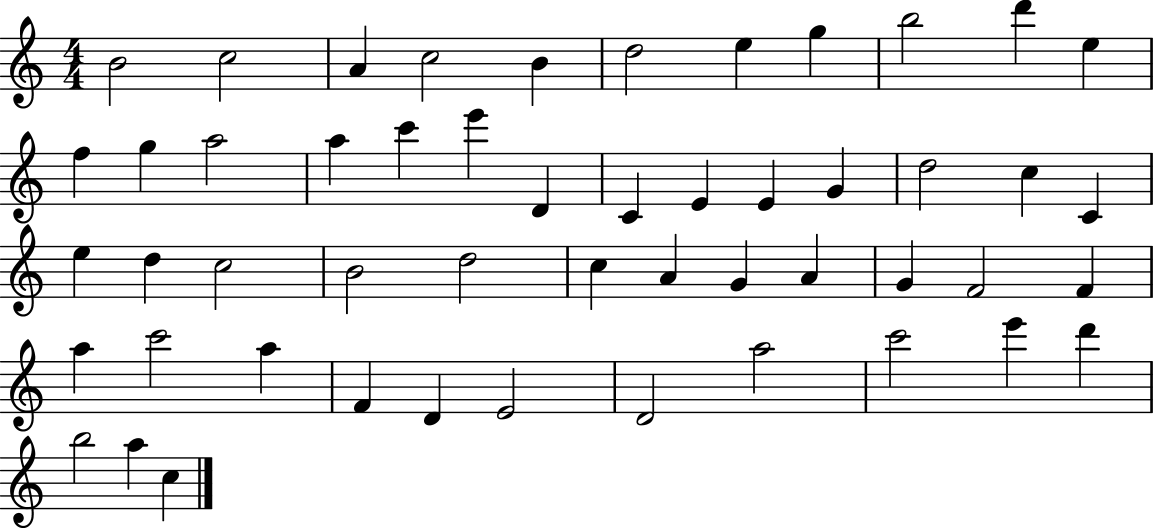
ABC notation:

X:1
T:
M:4/4
L:1/8
K:C
B4 c4 | A2 c4 B2 | d4 e2 g2 | b4 d'2 e2 |
f2 g2 a4 | a2 c'2 e'2 D2 | C2 E2 E2 G2 | d4 c2 C2 |
e2 d2 c4 | B4 d4 | c2 A2 G2 A2 | G2 F4 F2 |
a2 c'4 a2 | F2 D2 E4 | D4 a4 | c'4 e'2 d'2 |
b4 a2 c2 |]